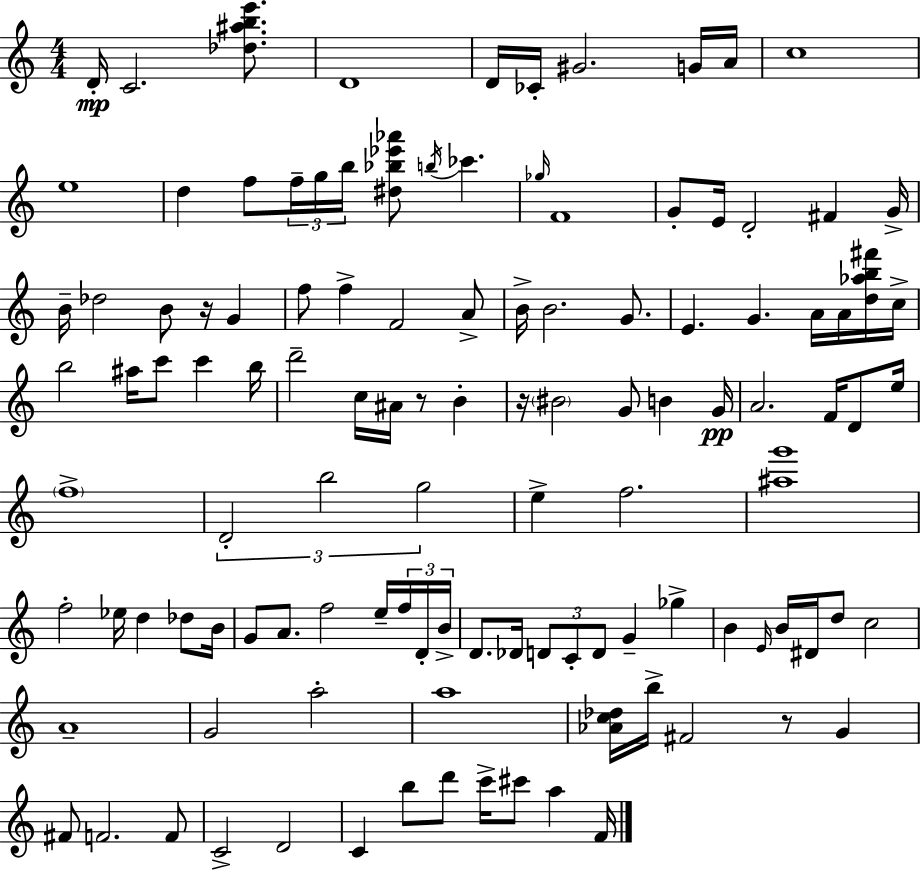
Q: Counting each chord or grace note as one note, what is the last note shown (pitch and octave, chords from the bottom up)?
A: F4